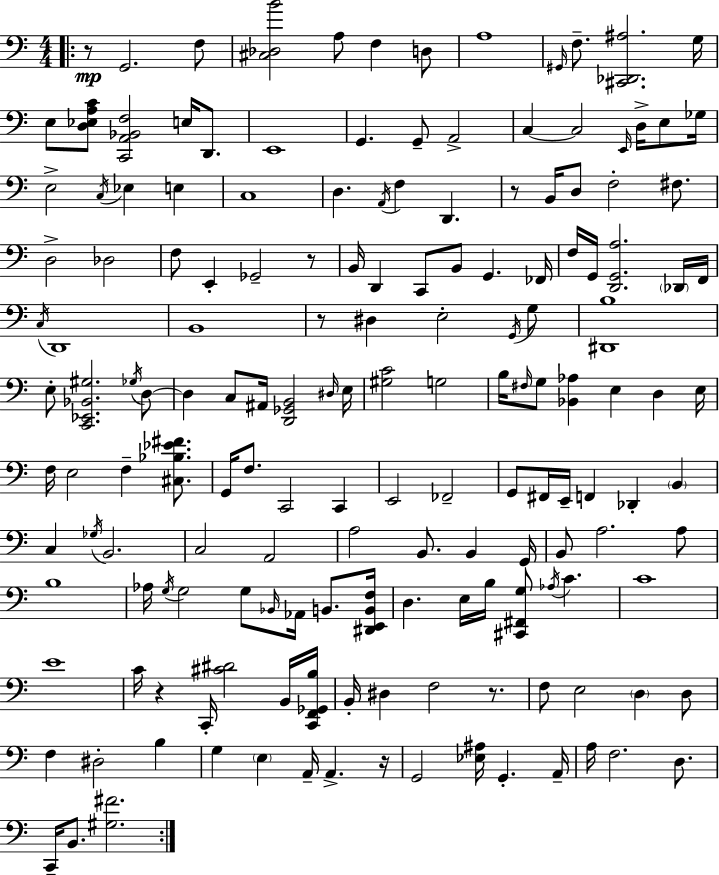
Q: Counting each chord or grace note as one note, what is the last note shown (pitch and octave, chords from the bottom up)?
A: [G#3,F#4]